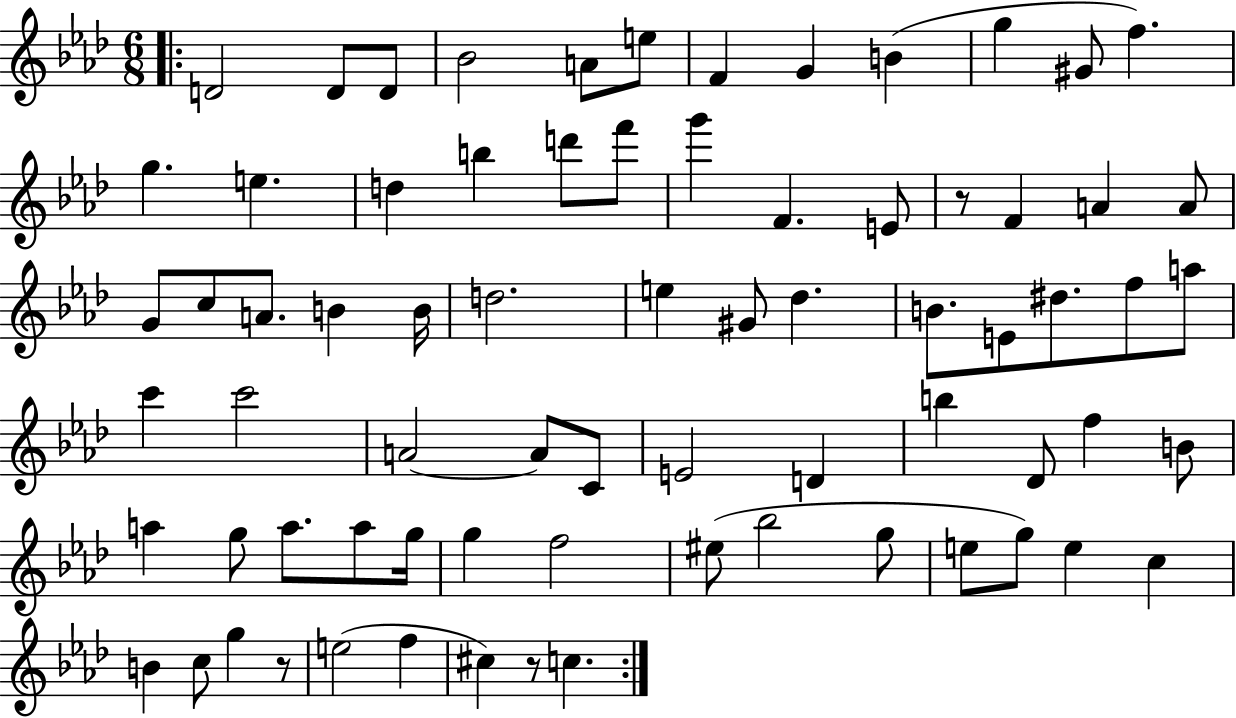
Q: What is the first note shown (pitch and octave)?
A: D4